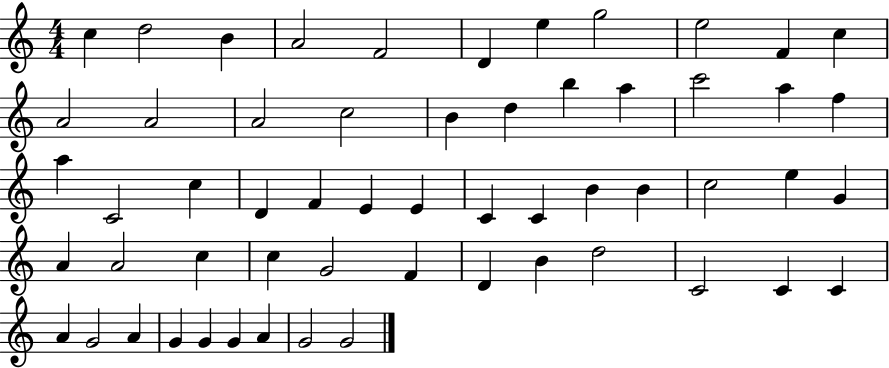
C5/q D5/h B4/q A4/h F4/h D4/q E5/q G5/h E5/h F4/q C5/q A4/h A4/h A4/h C5/h B4/q D5/q B5/q A5/q C6/h A5/q F5/q A5/q C4/h C5/q D4/q F4/q E4/q E4/q C4/q C4/q B4/q B4/q C5/h E5/q G4/q A4/q A4/h C5/q C5/q G4/h F4/q D4/q B4/q D5/h C4/h C4/q C4/q A4/q G4/h A4/q G4/q G4/q G4/q A4/q G4/h G4/h